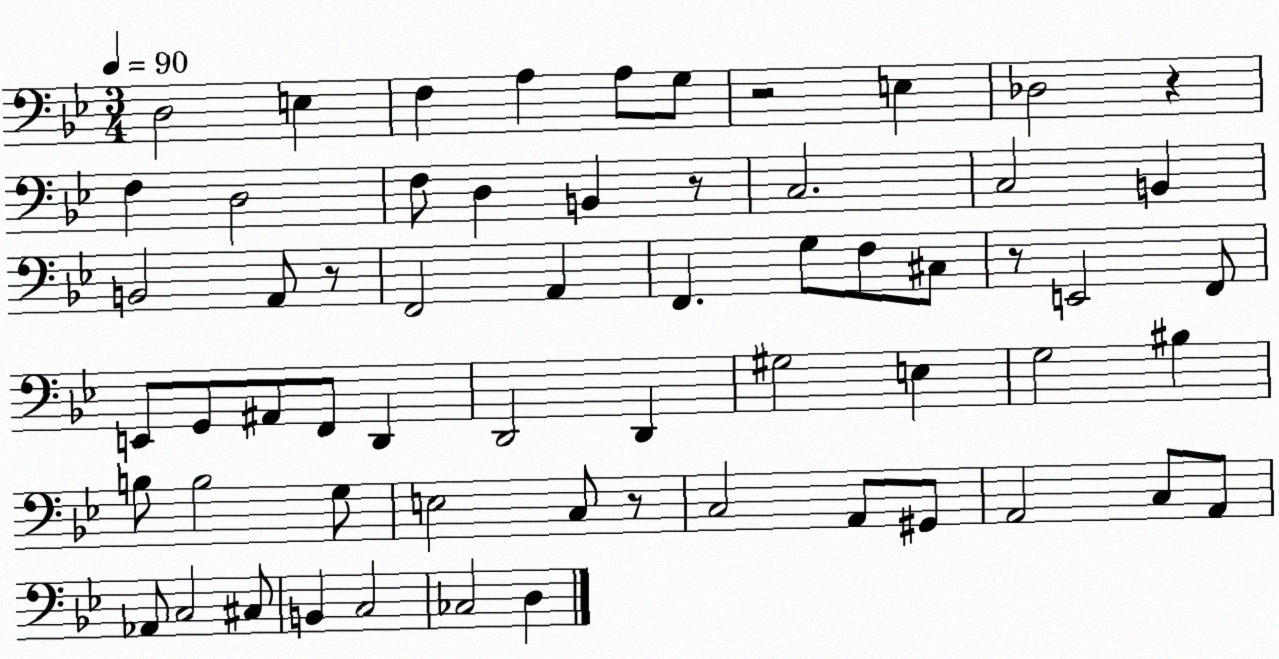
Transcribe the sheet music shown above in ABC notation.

X:1
T:
M:3/4
L:1/8
Q:1/4=90
K:Bb clef=bass
D,4 =E,2 | F,2 A,2 A, G, | z4 =E,2 | _D,4 z2 |
F,2 D,4 | F, D,2 =B,,2 z | C,6 | C,4 =B,,2 |
=B,,4 A,, z | F,,4 A,,2 | F,,3 G, F, ^C, | z =E,,4 F,, |
=E,, G,, ^A,, F,, D,,2 | D,,4 D,,2 | ^G,4 =E,2 | G,4 ^B,2 |
=B, =B,4 G, | =E,4 C, z | C,4 A,, ^G,, | A,,4 C, A,, |
_A,, C,4 ^C, | =B,,2 C,4 | _C,4 D,2 |]